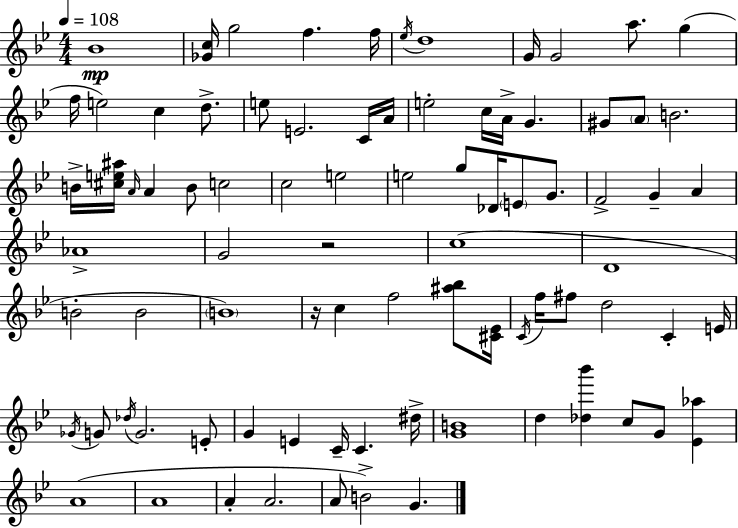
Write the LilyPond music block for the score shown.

{
  \clef treble
  \numericTimeSignature
  \time 4/4
  \key bes \major
  \tempo 4 = 108
  bes'1\mp | <ges' c''>16 g''2 f''4. f''16 | \acciaccatura { ees''16 } d''1 | g'16 g'2 a''8. g''4( | \break f''16 e''2) c''4 d''8.-> | e''8 e'2. c'16 a'16 | e''2-. c''16 a'16-> g'4. | gis'8 \parenthesize a'8 b'2. | \break b'16-> <cis'' e'' ais''>16 \grace { a'16 } a'4 b'8 c''2 | c''2 e''2 | e''2 g''8 des'16 \parenthesize e'8 g'8. | f'2-> g'4-- a'4 | \break aes'1-> | g'2 r2 | c''1( | d'1 | \break b'2-. b'2 | \parenthesize b'1) | r16 c''4 f''2 <ais'' bes''>8 <cis' ees'>16 | \acciaccatura { c'16 } f''16 fis''8 d''2 c'4-. e'16 | \break \acciaccatura { ges'16 } g'8 \acciaccatura { des''16 } g'2. e'8-. | g'4 e'4 c'16-- c'4. dis''16-> | <g' b'>1 | d''4 <des'' bes'''>4 c''8 g'8 <ees' aes''>4 | \break a'1( | a'1 | a'4-. a'2. | a'8 b'2->) g'4. | \break \bar "|."
}